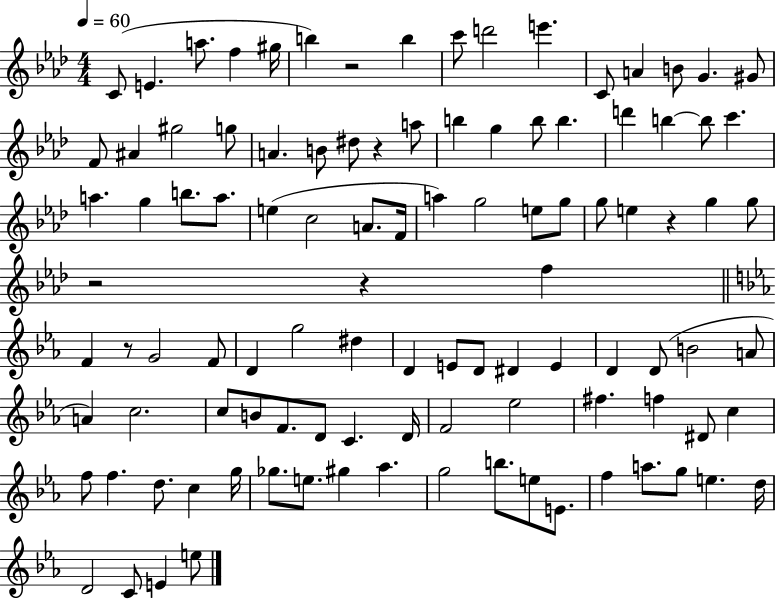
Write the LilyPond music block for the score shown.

{
  \clef treble
  \numericTimeSignature
  \time 4/4
  \key aes \major
  \tempo 4 = 60
  c'8( e'4. a''8. f''4 gis''16 | b''4) r2 b''4 | c'''8 d'''2 e'''4. | c'8 a'4 b'8 g'4. gis'8 | \break f'8 ais'4 gis''2 g''8 | a'4. b'8 dis''8 r4 a''8 | b''4 g''4 b''8 b''4. | d'''4 b''4~ b''8 c'''4. | \break a''4. g''4 b''8. a''8. | e''4( c''2 a'8. f'16 | a''4) g''2 e''8 g''8 | g''8 e''4 r4 g''4 g''8 | \break r2 r4 f''4 | \bar "||" \break \key ees \major f'4 r8 g'2 f'8 | d'4 g''2 dis''4 | d'4 e'8 d'8 dis'4 e'4 | d'4 d'8( b'2 a'8 | \break a'4) c''2. | c''8 b'8 f'8. d'8 c'4. d'16 | f'2 ees''2 | fis''4. f''4 dis'8 c''4 | \break f''8 f''4. d''8. c''4 g''16 | ges''8. e''8. gis''4 aes''4. | g''2 b''8. e''8 e'8. | f''4 a''8. g''8 e''4. d''16 | \break d'2 c'8 e'4 e''8 | \bar "|."
}